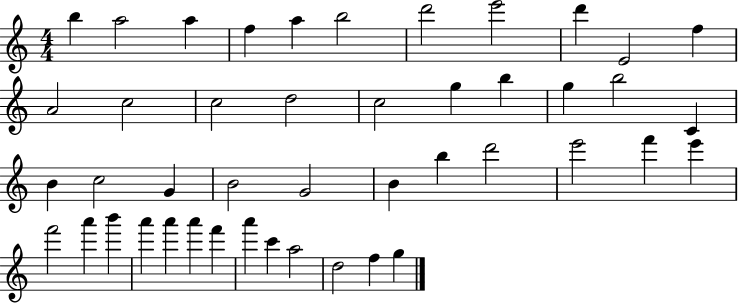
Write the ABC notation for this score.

X:1
T:
M:4/4
L:1/8
K:C
b2 a4 a2 | f2 a2 b4 | d'4 e'4 | d'2 E4 f2 |
A4 c4 | c4 d4 | c4 g2 b2 | g2 b4 C2 |
B2 c4 G2 | B4 G4 | B2 b2 d'4 | e'4 f'2 e'2 |
f'4 a'2 b'2 | a'2 a'2 a'2 f'2 | a'2 c'2 a4 | d4 f2 g2 |]